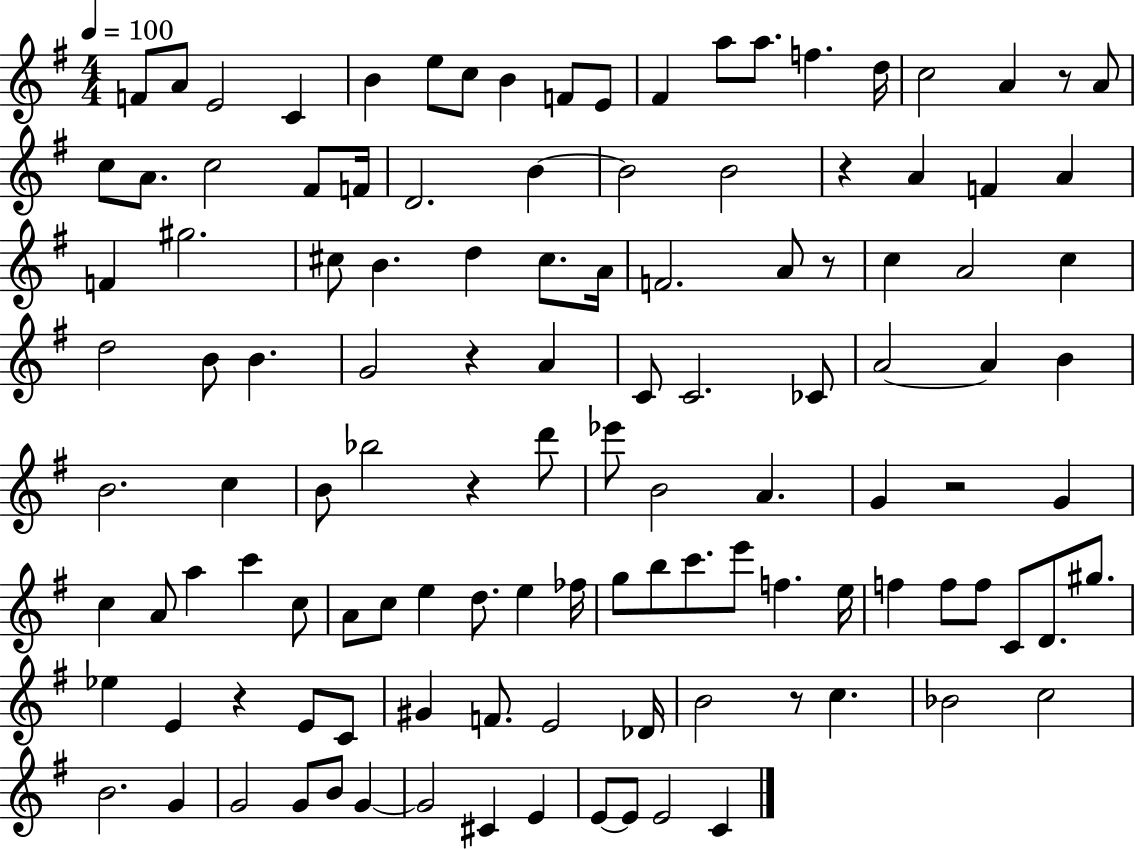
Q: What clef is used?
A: treble